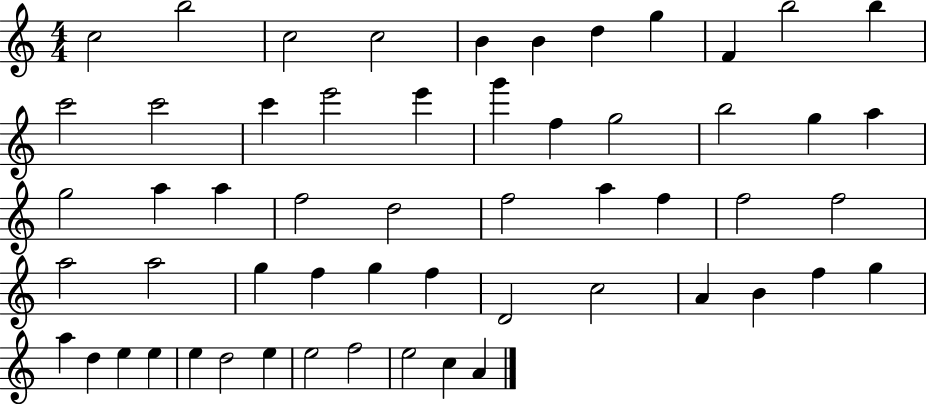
X:1
T:
M:4/4
L:1/8
K:C
c4 b4 | c4 c4 | B2 B2 d2 g2 | F2 b4 b2 |
c'4 c'4 | c'2 e'4 e'2 | g'2 f2 g4 | b4 g2 a2 |
g4 a2 a2 | f4 d4 | f4 a2 f2 | f4 f4 |
a4 a4 | g2 f2 g2 f2 | D4 c4 | A2 B2 f2 g2 |
a2 d2 e2 e2 | e2 d4 e2 | e4 f4 | e4 c2 A2 |]